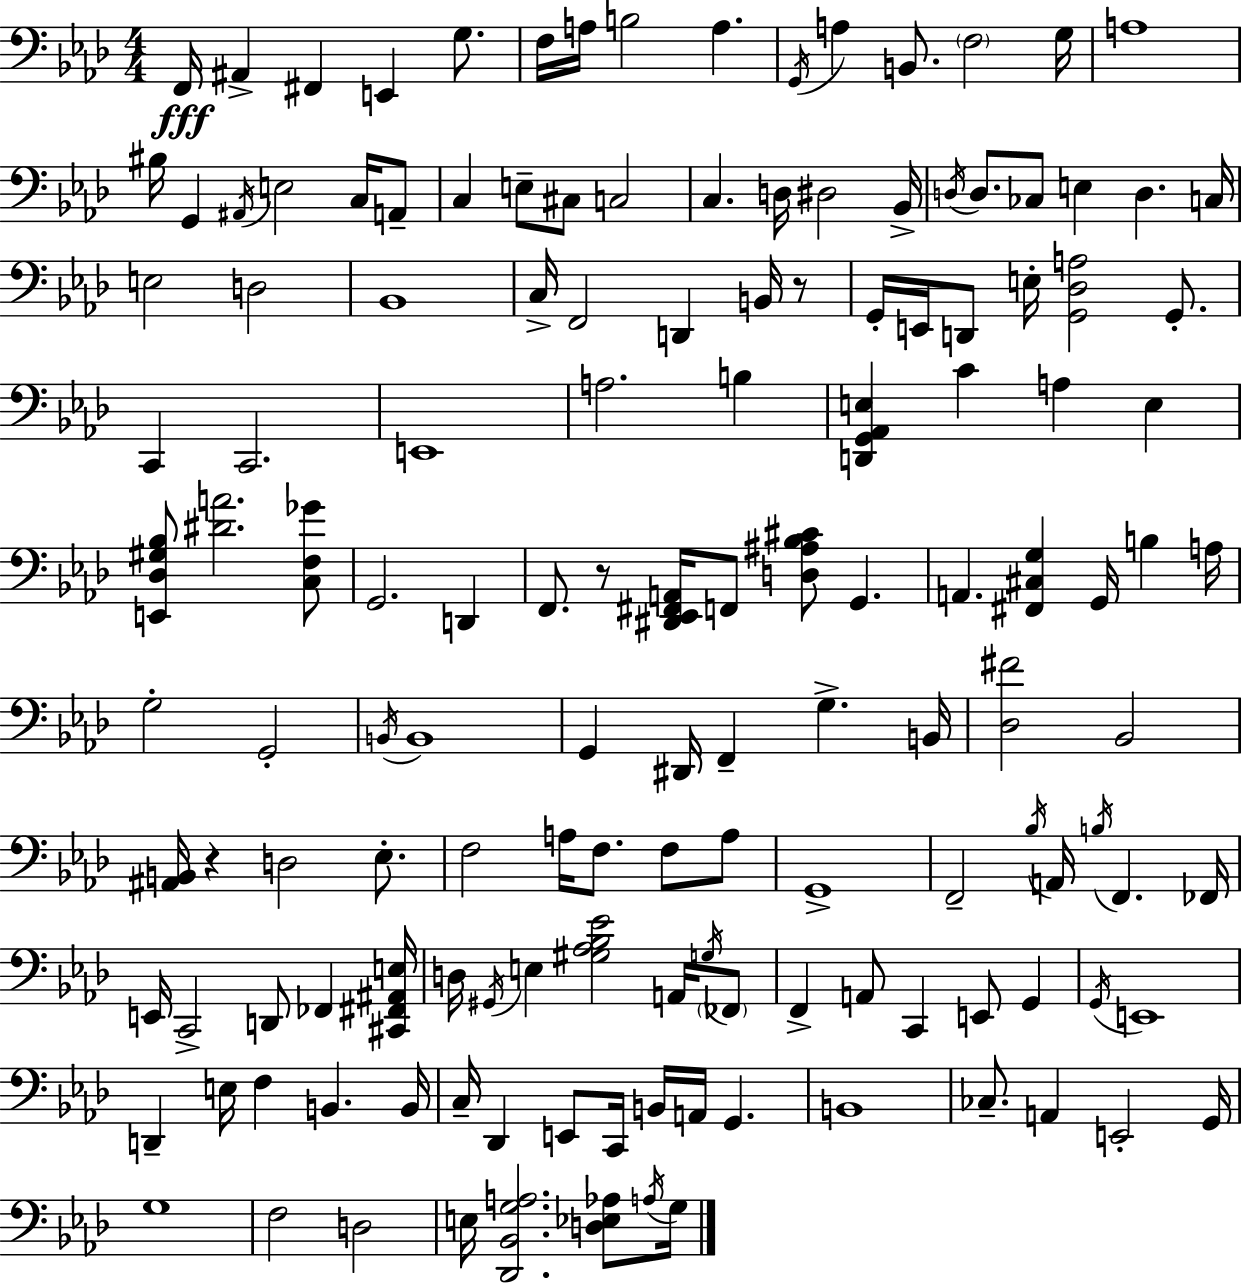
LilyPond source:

{
  \clef bass
  \numericTimeSignature
  \time 4/4
  \key aes \major
  f,16\fff ais,4-> fis,4 e,4 g8. | f16 a16 b2 a4. | \acciaccatura { g,16 } a4 b,8. \parenthesize f2 g16 | a1 | \break bis16 g,4 \acciaccatura { ais,16 } e2 c16 a,8-- | c4 e8-- cis8 c2 | c4. d16 dis2 bes,16-> | \acciaccatura { d16 } d8. ces8 e4 d4. c16 | \break e2 d2 | bes,1 | c16-> f,2 d,4 b,16 r8 | g,16-. e,16 d,8 e16-. <g, des a>2 g,8.-. | \break c,4 c,2. | e,1 | a2. b4 | <d, g, aes, e>4 c'4 a4 e4 | \break <e, des gis bes>8 <dis' a'>2. <c f ges'>8 | g,2. d,4 | f,8. r8 <dis, ees, fis, a,>16 f,8 <d ais bes cis'>8 g,4. | a,4. <fis, cis g>4 g,16 b4 a16 | \break g2-. g,2-. | \acciaccatura { b,16 } b,1 | g,4 dis,16 f,4-- g4.-> b,16 | <des fis'>2 bes,2 | \break <ais, b,>16 r4 d2 ees8.-. | f2 a16 f8. f8 a8 | g,1-> | f,2-- \acciaccatura { bes16 } a,16 \acciaccatura { b16 } f,4. fes,16 | \break e,16 c,2-> d,8 fes,4 <cis, fis, ais, e>16 | d16 \acciaccatura { gis,16 } e4 <gis aes bes ees'>2 a,16 \acciaccatura { g16 } \parenthesize fes,8 | f,4-> a,8 c,4 e,8 g,4 | \acciaccatura { g,16 } e,1 | \break d,4-- e16 f4 b,4. b,16 | c16-- des,4 e,8 c,16 b,16 a,16 g,4. | b,1 | ces8.-- a,4 e,2-. g,16 | \break g1 | f2 d2 | e16 <des, bes, g a>2. <d ees aes>8 \acciaccatura { a16 } g16 | \bar "|."
}